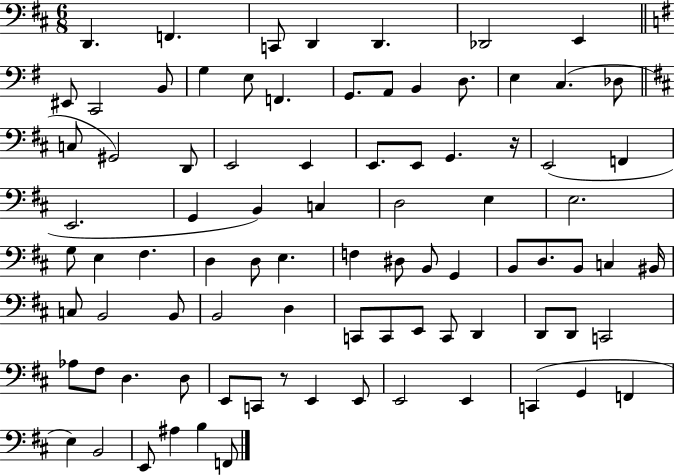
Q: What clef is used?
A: bass